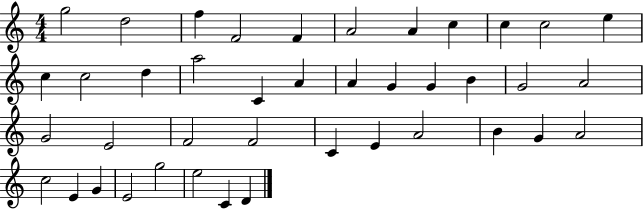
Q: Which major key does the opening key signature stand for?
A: C major